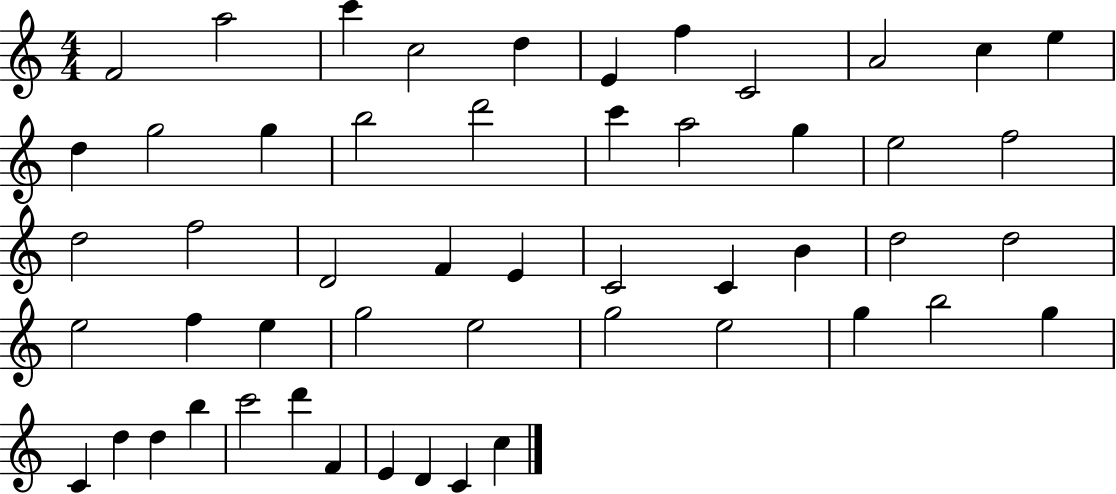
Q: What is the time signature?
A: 4/4